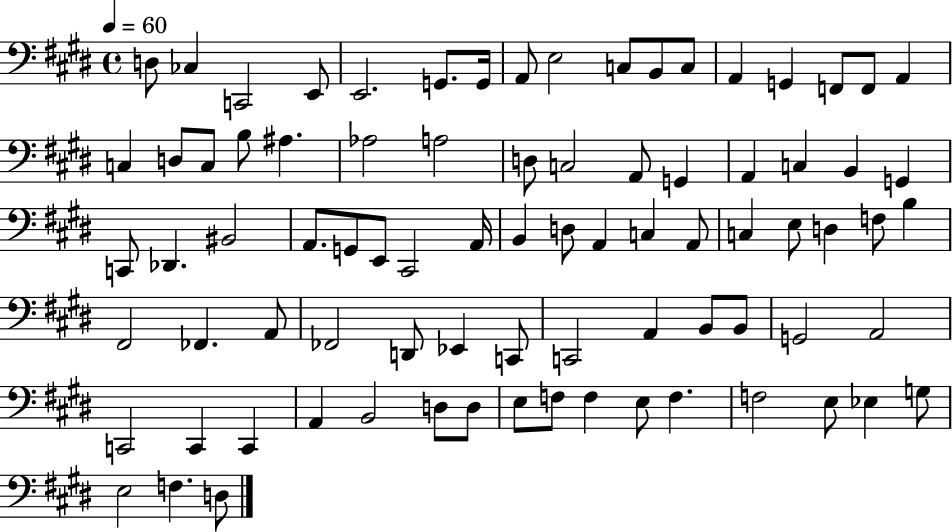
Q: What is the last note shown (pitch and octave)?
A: D3